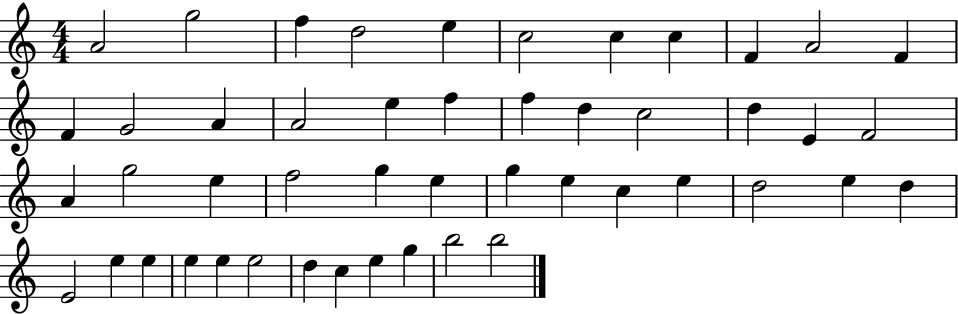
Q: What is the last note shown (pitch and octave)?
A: B5